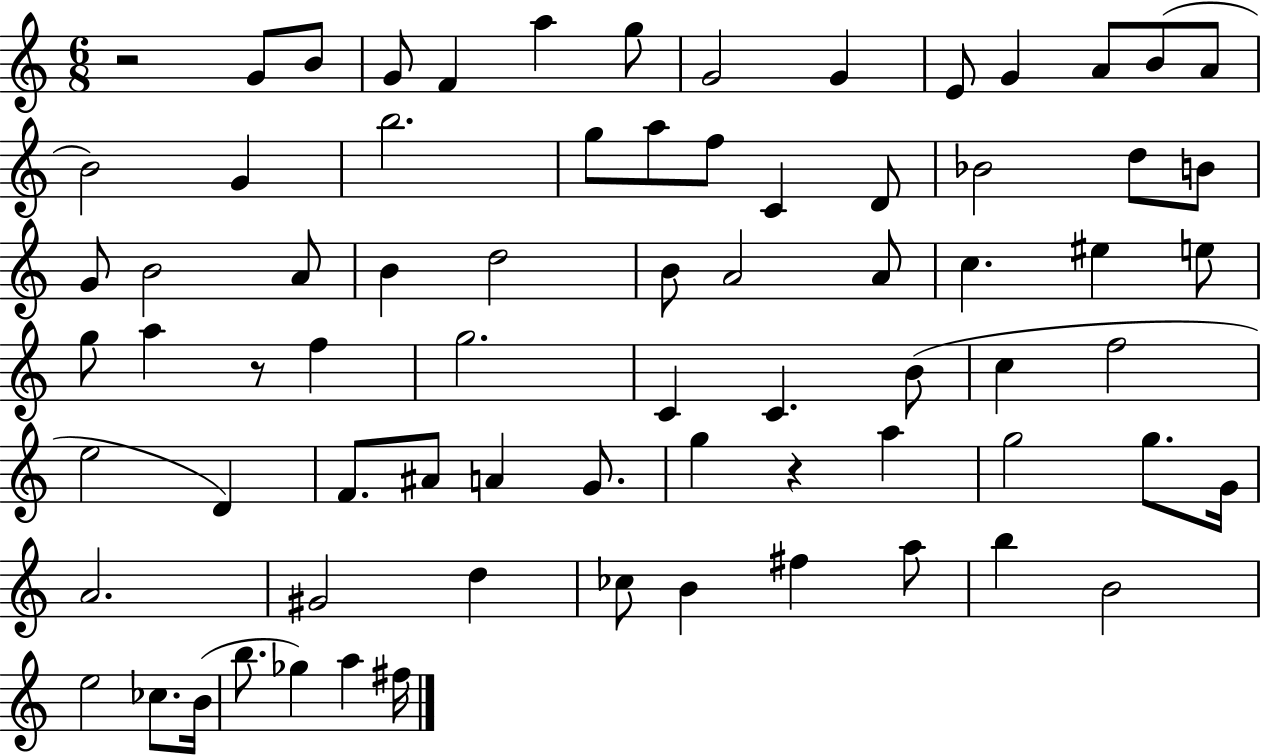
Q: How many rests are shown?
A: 3